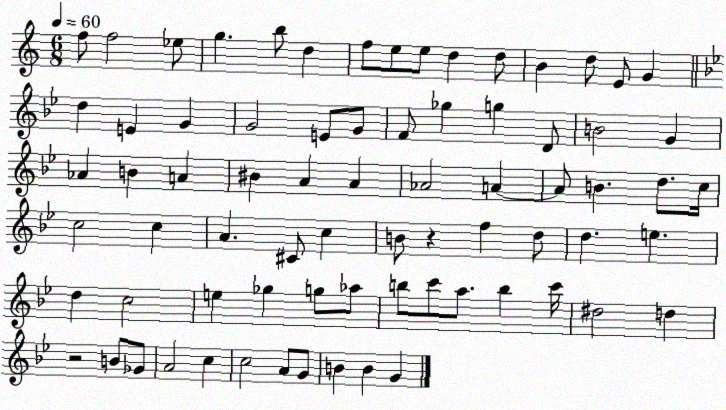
X:1
T:
M:6/8
L:1/8
Q:1/4=60
K:C
f f4 _e | g3 b d2 | f e e d2 d | B2 d E G2 ||
K:Gm
d2 =E2 G2 | G4 =E G | F _g2 =g2 D | =B4 G2 |
_A2 =B2 =A2 | ^B2 A2 A2 | _A4 =A2- | A =B3 d3/2 c/2 |
c4 c2 | A3 ^C =c2 | =B z2 f2 d | d3 =e3 |
d2 c4 | =e2 _g2 =g _a | =b c' a3/2 =b2 c'/2 | ^d4 =d2 |
z4 =B _G | A4 c2 | c4 A G | =B2 =B2 G2 |]